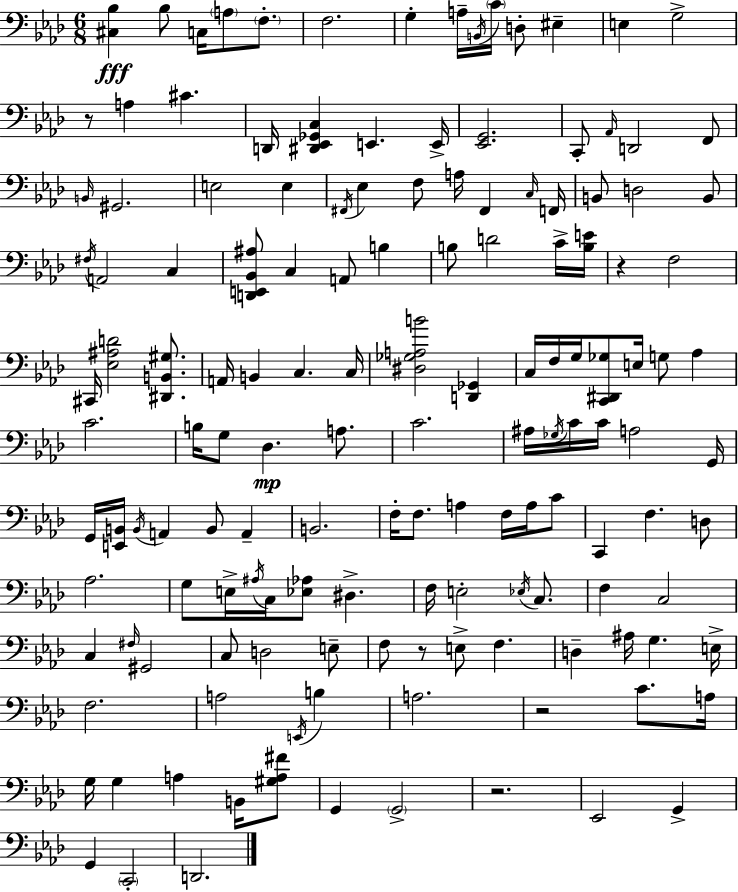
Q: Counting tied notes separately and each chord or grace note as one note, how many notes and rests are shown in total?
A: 145